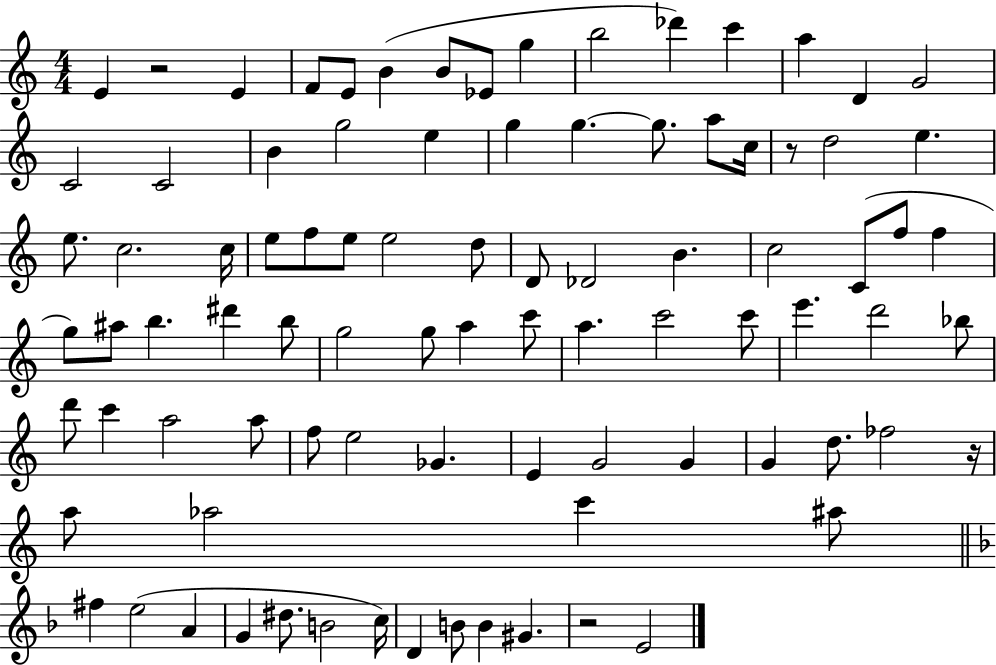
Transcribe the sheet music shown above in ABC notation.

X:1
T:
M:4/4
L:1/8
K:C
E2 z4 E2 | F E (B2 B _E g2 | b4 _d'2) c'2 | a2 D2 G4 |
C4 C4 | B2 g4 e2 | g2 g3- g3/2 a c/2 | z d4 e3 |
e3/2 c6 c/2 | e f e e4 d | D _D4 B3 | c4 (C f f2 |
g) ^a b3 ^d'2 b | g4 g a2 c' | a3 c'4 c' | e'3 d'4 _b |
d' c'2 a4 a | f e4 _G3 | E2 G4 G2 | G2 d3/2 _f4 z/2 |
a _a4 c'2 ^a ||
K:Dm
^f2 (e4 A2 | G2 ^d3/2 =B4 c/2) | D2 =B =B2 ^G3 | z4 E4 |]